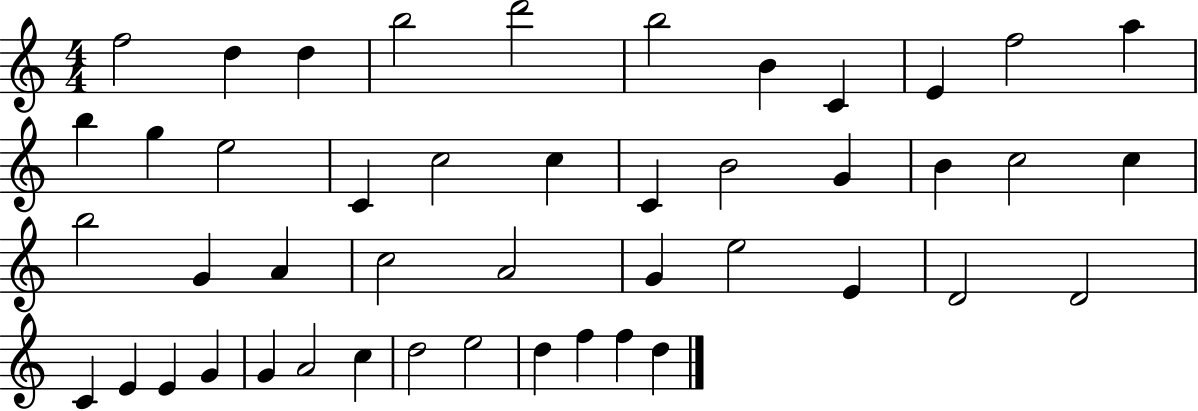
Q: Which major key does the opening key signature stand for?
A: C major